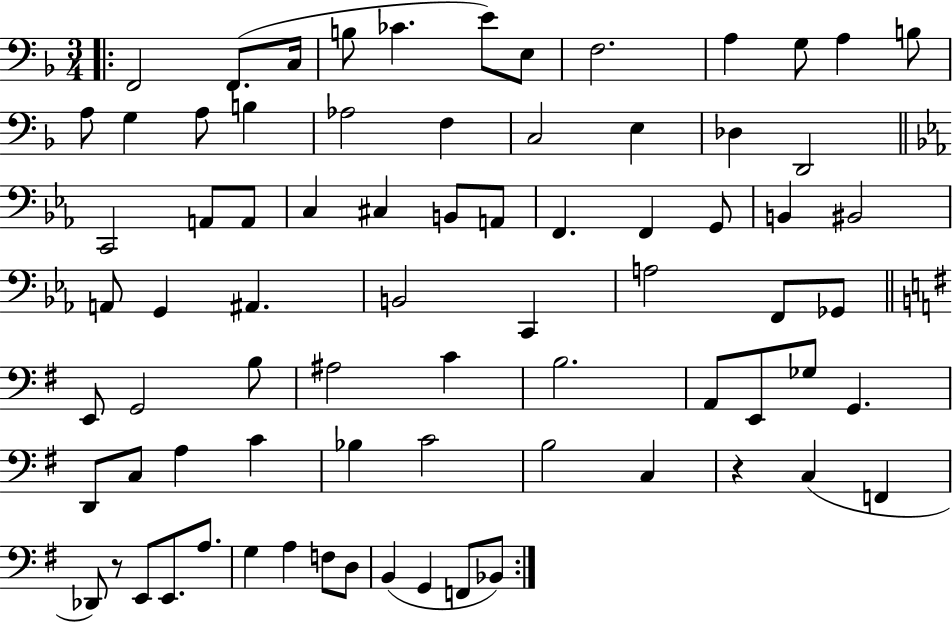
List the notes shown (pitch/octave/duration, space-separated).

F2/h F2/e. C3/s B3/e Cb4/q. E4/e E3/e F3/h. A3/q G3/e A3/q B3/e A3/e G3/q A3/e B3/q Ab3/h F3/q C3/h E3/q Db3/q D2/h C2/h A2/e A2/e C3/q C#3/q B2/e A2/e F2/q. F2/q G2/e B2/q B#2/h A2/e G2/q A#2/q. B2/h C2/q A3/h F2/e Gb2/e E2/e G2/h B3/e A#3/h C4/q B3/h. A2/e E2/e Gb3/e G2/q. D2/e C3/e A3/q C4/q Bb3/q C4/h B3/h C3/q R/q C3/q F2/q Db2/e R/e E2/e E2/e. A3/e. G3/q A3/q F3/e D3/e B2/q G2/q F2/e Bb2/e